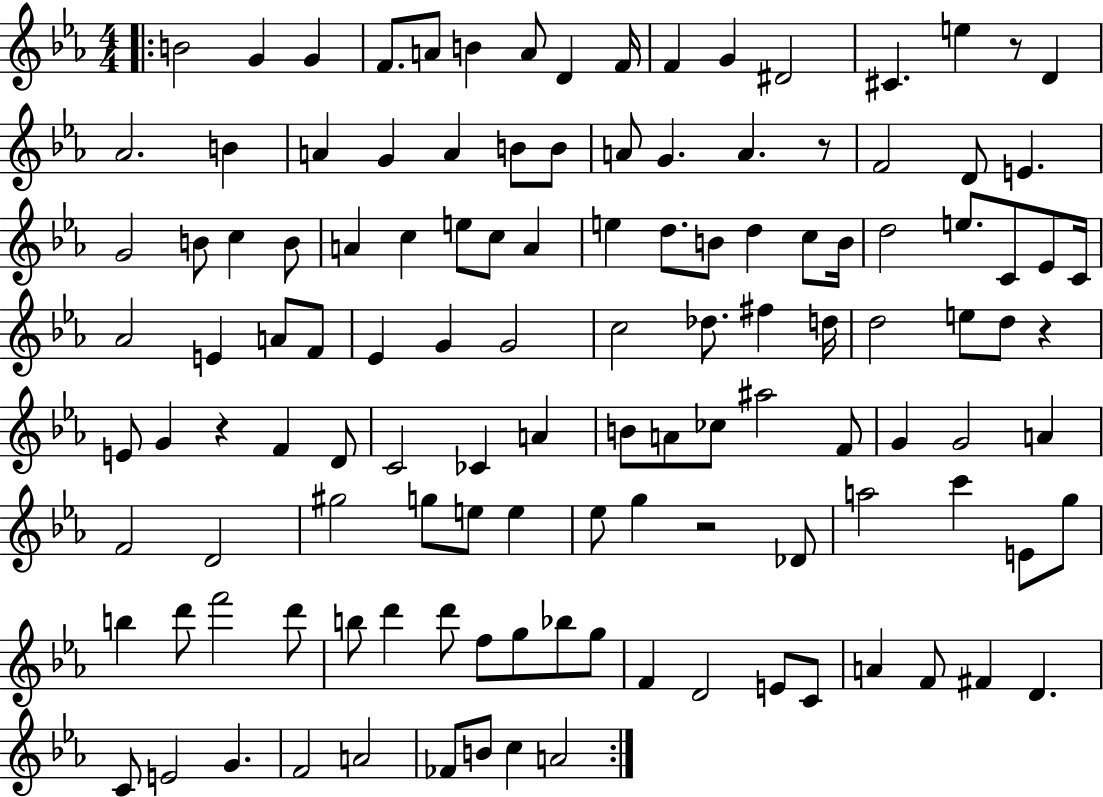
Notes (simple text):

B4/h G4/q G4/q F4/e. A4/e B4/q A4/e D4/q F4/s F4/q G4/q D#4/h C#4/q. E5/q R/e D4/q Ab4/h. B4/q A4/q G4/q A4/q B4/e B4/e A4/e G4/q. A4/q. R/e F4/h D4/e E4/q. G4/h B4/e C5/q B4/e A4/q C5/q E5/e C5/e A4/q E5/q D5/e. B4/e D5/q C5/e B4/s D5/h E5/e. C4/e Eb4/e C4/s Ab4/h E4/q A4/e F4/e Eb4/q G4/q G4/h C5/h Db5/e. F#5/q D5/s D5/h E5/e D5/e R/q E4/e G4/q R/q F4/q D4/e C4/h Cb4/q A4/q B4/e A4/e Cb5/e A#5/h F4/e G4/q G4/h A4/q F4/h D4/h G#5/h G5/e E5/e E5/q Eb5/e G5/q R/h Db4/e A5/h C6/q E4/e G5/e B5/q D6/e F6/h D6/e B5/e D6/q D6/e F5/e G5/e Bb5/e G5/e F4/q D4/h E4/e C4/e A4/q F4/e F#4/q D4/q. C4/e E4/h G4/q. F4/h A4/h Fb4/e B4/e C5/q A4/h